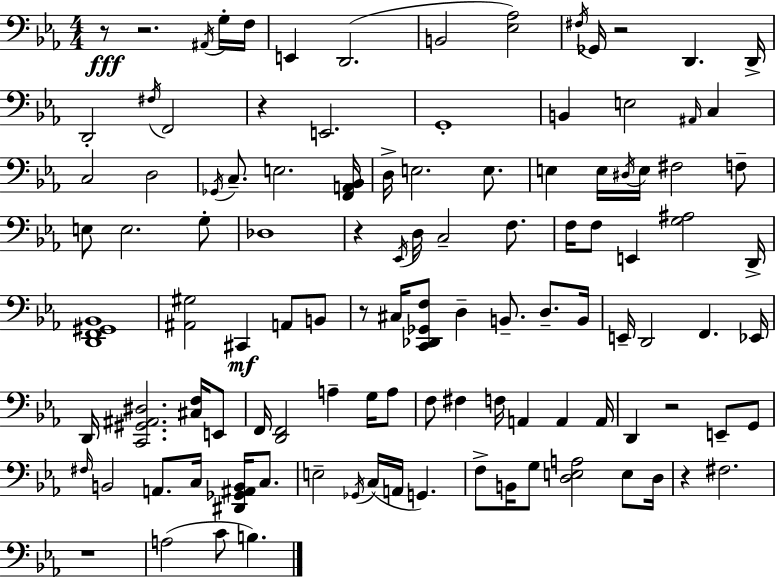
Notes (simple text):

R/e R/h. {A#2/s} G3/s F3/s E2/q D2/h. B2/h [Eb3,Ab3]/h {F#3/s} Gb2/s R/h D2/q. D2/s D2/h {F#3/s} F2/h R/q E2/h. G2/w B2/q E3/h {A#2/s} C3/q C3/h D3/h {Gb2/s} C3/e. E3/h. [F2,A2,Bb2]/s D3/s E3/h. E3/e. E3/q E3/s {D#3/s} E3/s F#3/h F3/e E3/e E3/h. G3/e Db3/w R/q {Eb2/s} D3/s C3/h F3/e. F3/s F3/e E2/q [G3,A#3]/h D2/s [D2,F2,G#2,Bb2]/w [A#2,G#3]/h C#2/q A2/e B2/e R/e C#3/s [C2,Db2,Gb2,F3]/e D3/q B2/e. D3/e. B2/s E2/s D2/h F2/q. Eb2/s D2/s [C2,G#2,A#2,D#3]/h. [C#3,F3]/s E2/e F2/s [D2,F2]/h A3/q G3/s A3/e F3/e F#3/q F3/s A2/q A2/q A2/s D2/q R/h E2/e G2/e {F#3/s} B2/h A2/e. C3/s [D#2,Gb2,A#2,B2]/s C3/e. E3/h {Gb2/s} C3/s A2/s G2/q. F3/e B2/s G3/e [D3,E3,A3]/h E3/e D3/s R/q F#3/h. R/w A3/h C4/e B3/q.